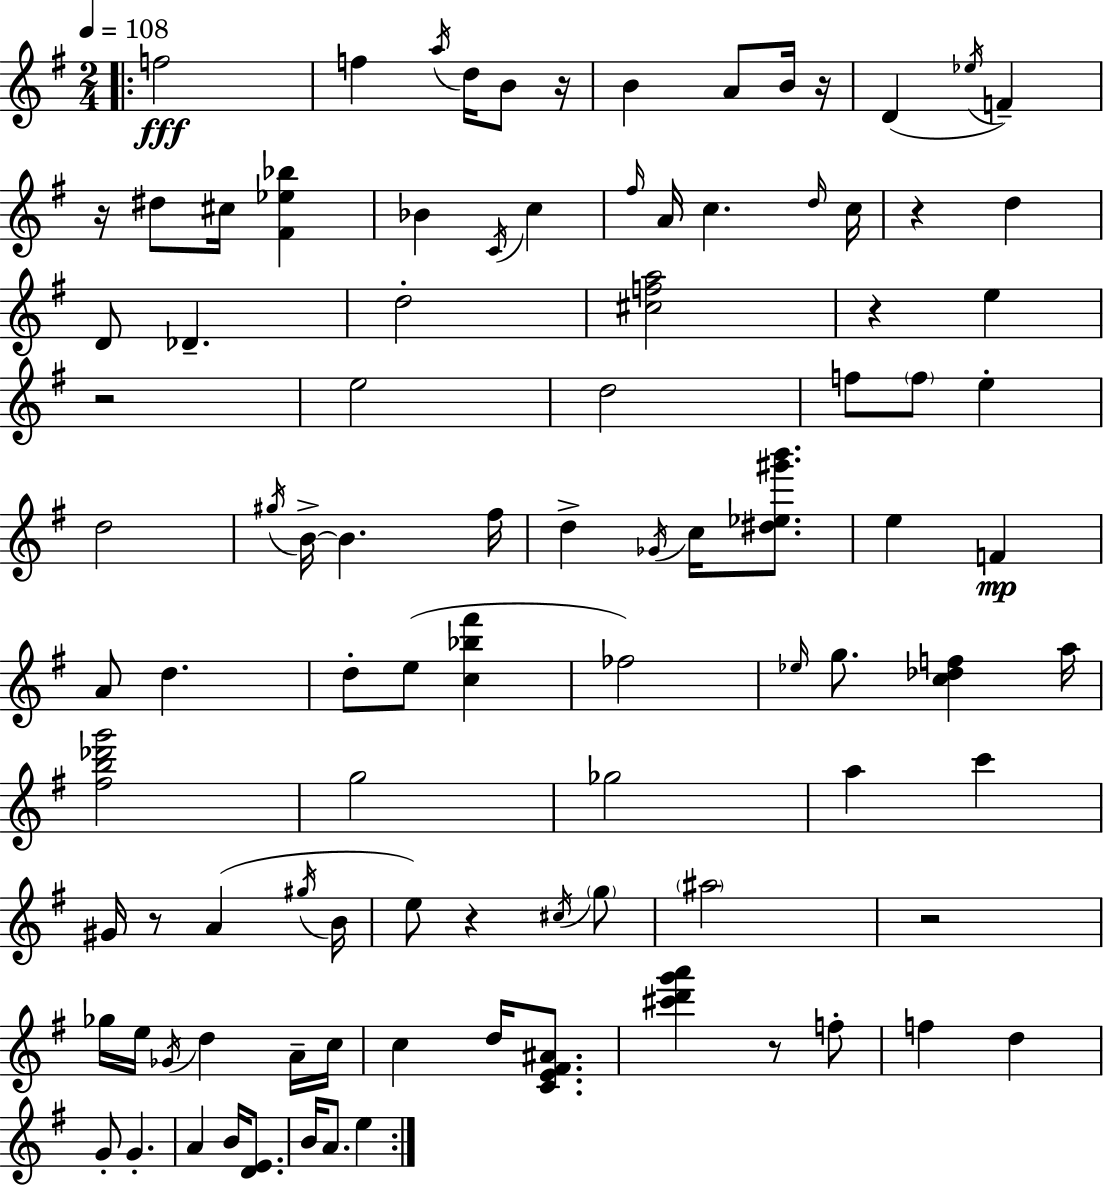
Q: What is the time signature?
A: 2/4